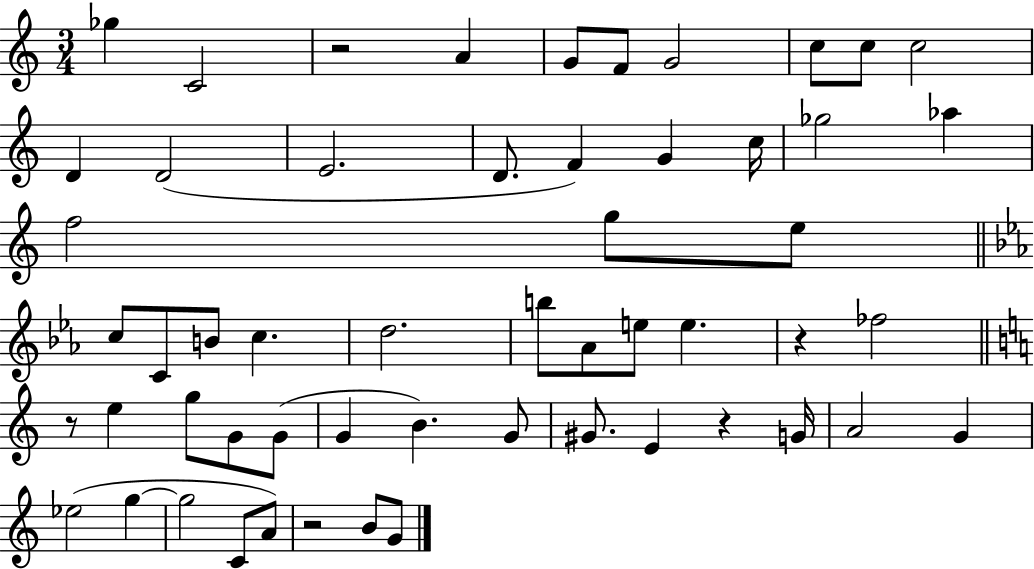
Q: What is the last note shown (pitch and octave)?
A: G4